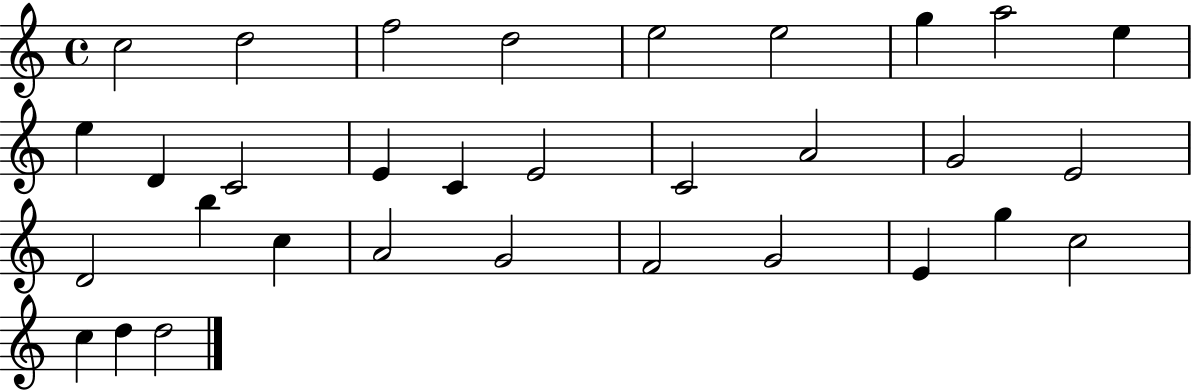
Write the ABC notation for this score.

X:1
T:
M:C
L:1/8
K:C
c4 d4 | f4 d4 | e4 e4 | g2 a4 e2 |
e2 D2 C4 | E2 C2 E4 | C4 A4 | G4 E4 |
D4 b2 c2 | A4 G4 | F4 G4 | E2 g2 c4 |
c2 d2 d4 |]